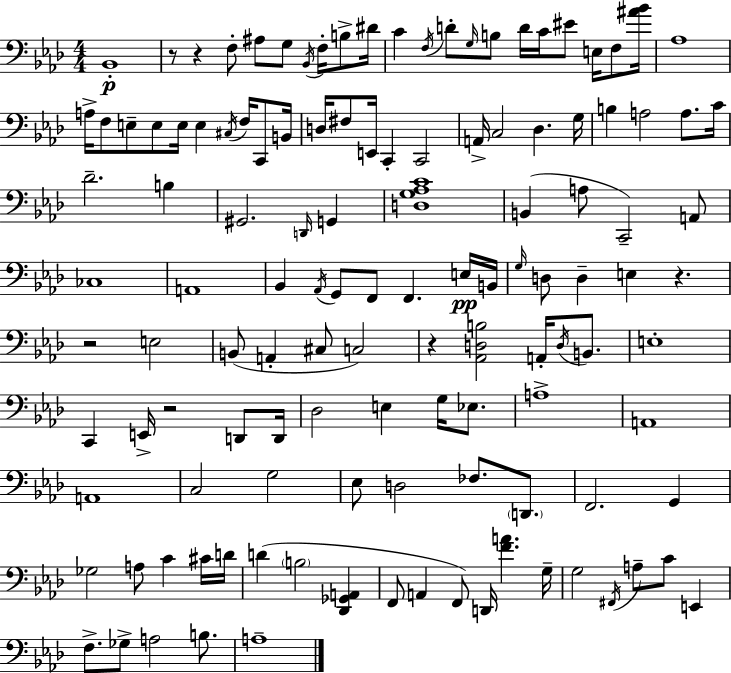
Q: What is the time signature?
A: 4/4